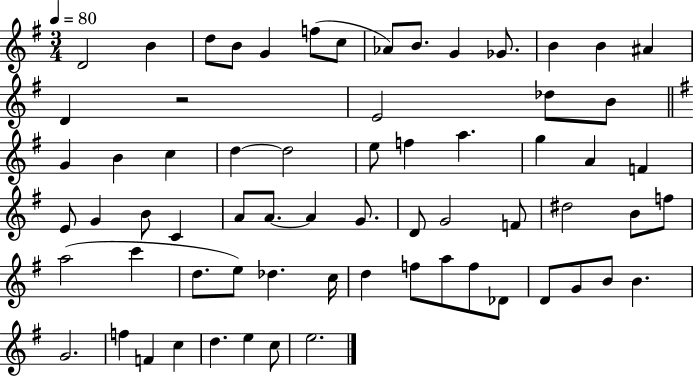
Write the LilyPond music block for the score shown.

{
  \clef treble
  \numericTimeSignature
  \time 3/4
  \key g \major
  \tempo 4 = 80
  d'2 b'4 | d''8 b'8 g'4 f''8( c''8 | aes'8) b'8. g'4 ges'8. | b'4 b'4 ais'4 | \break d'4 r2 | e'2 des''8 b'8 | \bar "||" \break \key g \major g'4 b'4 c''4 | d''4~ d''2 | e''8 f''4 a''4. | g''4 a'4 f'4 | \break e'8 g'4 b'8 c'4 | a'8 a'8.~ a'4 g'8. | d'8 g'2 f'8 | dis''2 b'8 f''8 | \break a''2( c'''4 | d''8. e''8) des''4. c''16 | d''4 f''8 a''8 f''8 des'8 | d'8 g'8 b'8 b'4. | \break g'2. | f''4 f'4 c''4 | d''4. e''4 c''8 | e''2. | \break \bar "|."
}